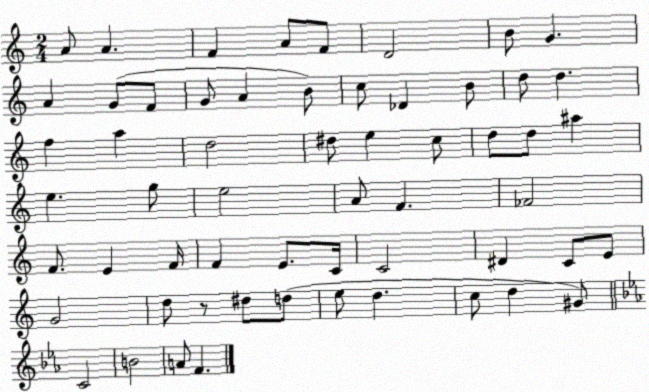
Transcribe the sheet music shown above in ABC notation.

X:1
T:
M:2/4
L:1/8
K:C
A A3 | F2 A F | D4 | B G3 |
A2 (G F | G A2 B) | c _D2 B | d d3 |
f2 a2 | d4 | ^d e2 c | d d ^a2 |
e3 g | e4 | A F3 | _F4 |
F3/2 E2 F/2 | F2 E3/2 C/2 | C4 | ^D2 C E |
G4 | d z ^d (=d | e d3 | c d2 ^G) ||
K:Eb
C4 | =B4 | =A F3 |]